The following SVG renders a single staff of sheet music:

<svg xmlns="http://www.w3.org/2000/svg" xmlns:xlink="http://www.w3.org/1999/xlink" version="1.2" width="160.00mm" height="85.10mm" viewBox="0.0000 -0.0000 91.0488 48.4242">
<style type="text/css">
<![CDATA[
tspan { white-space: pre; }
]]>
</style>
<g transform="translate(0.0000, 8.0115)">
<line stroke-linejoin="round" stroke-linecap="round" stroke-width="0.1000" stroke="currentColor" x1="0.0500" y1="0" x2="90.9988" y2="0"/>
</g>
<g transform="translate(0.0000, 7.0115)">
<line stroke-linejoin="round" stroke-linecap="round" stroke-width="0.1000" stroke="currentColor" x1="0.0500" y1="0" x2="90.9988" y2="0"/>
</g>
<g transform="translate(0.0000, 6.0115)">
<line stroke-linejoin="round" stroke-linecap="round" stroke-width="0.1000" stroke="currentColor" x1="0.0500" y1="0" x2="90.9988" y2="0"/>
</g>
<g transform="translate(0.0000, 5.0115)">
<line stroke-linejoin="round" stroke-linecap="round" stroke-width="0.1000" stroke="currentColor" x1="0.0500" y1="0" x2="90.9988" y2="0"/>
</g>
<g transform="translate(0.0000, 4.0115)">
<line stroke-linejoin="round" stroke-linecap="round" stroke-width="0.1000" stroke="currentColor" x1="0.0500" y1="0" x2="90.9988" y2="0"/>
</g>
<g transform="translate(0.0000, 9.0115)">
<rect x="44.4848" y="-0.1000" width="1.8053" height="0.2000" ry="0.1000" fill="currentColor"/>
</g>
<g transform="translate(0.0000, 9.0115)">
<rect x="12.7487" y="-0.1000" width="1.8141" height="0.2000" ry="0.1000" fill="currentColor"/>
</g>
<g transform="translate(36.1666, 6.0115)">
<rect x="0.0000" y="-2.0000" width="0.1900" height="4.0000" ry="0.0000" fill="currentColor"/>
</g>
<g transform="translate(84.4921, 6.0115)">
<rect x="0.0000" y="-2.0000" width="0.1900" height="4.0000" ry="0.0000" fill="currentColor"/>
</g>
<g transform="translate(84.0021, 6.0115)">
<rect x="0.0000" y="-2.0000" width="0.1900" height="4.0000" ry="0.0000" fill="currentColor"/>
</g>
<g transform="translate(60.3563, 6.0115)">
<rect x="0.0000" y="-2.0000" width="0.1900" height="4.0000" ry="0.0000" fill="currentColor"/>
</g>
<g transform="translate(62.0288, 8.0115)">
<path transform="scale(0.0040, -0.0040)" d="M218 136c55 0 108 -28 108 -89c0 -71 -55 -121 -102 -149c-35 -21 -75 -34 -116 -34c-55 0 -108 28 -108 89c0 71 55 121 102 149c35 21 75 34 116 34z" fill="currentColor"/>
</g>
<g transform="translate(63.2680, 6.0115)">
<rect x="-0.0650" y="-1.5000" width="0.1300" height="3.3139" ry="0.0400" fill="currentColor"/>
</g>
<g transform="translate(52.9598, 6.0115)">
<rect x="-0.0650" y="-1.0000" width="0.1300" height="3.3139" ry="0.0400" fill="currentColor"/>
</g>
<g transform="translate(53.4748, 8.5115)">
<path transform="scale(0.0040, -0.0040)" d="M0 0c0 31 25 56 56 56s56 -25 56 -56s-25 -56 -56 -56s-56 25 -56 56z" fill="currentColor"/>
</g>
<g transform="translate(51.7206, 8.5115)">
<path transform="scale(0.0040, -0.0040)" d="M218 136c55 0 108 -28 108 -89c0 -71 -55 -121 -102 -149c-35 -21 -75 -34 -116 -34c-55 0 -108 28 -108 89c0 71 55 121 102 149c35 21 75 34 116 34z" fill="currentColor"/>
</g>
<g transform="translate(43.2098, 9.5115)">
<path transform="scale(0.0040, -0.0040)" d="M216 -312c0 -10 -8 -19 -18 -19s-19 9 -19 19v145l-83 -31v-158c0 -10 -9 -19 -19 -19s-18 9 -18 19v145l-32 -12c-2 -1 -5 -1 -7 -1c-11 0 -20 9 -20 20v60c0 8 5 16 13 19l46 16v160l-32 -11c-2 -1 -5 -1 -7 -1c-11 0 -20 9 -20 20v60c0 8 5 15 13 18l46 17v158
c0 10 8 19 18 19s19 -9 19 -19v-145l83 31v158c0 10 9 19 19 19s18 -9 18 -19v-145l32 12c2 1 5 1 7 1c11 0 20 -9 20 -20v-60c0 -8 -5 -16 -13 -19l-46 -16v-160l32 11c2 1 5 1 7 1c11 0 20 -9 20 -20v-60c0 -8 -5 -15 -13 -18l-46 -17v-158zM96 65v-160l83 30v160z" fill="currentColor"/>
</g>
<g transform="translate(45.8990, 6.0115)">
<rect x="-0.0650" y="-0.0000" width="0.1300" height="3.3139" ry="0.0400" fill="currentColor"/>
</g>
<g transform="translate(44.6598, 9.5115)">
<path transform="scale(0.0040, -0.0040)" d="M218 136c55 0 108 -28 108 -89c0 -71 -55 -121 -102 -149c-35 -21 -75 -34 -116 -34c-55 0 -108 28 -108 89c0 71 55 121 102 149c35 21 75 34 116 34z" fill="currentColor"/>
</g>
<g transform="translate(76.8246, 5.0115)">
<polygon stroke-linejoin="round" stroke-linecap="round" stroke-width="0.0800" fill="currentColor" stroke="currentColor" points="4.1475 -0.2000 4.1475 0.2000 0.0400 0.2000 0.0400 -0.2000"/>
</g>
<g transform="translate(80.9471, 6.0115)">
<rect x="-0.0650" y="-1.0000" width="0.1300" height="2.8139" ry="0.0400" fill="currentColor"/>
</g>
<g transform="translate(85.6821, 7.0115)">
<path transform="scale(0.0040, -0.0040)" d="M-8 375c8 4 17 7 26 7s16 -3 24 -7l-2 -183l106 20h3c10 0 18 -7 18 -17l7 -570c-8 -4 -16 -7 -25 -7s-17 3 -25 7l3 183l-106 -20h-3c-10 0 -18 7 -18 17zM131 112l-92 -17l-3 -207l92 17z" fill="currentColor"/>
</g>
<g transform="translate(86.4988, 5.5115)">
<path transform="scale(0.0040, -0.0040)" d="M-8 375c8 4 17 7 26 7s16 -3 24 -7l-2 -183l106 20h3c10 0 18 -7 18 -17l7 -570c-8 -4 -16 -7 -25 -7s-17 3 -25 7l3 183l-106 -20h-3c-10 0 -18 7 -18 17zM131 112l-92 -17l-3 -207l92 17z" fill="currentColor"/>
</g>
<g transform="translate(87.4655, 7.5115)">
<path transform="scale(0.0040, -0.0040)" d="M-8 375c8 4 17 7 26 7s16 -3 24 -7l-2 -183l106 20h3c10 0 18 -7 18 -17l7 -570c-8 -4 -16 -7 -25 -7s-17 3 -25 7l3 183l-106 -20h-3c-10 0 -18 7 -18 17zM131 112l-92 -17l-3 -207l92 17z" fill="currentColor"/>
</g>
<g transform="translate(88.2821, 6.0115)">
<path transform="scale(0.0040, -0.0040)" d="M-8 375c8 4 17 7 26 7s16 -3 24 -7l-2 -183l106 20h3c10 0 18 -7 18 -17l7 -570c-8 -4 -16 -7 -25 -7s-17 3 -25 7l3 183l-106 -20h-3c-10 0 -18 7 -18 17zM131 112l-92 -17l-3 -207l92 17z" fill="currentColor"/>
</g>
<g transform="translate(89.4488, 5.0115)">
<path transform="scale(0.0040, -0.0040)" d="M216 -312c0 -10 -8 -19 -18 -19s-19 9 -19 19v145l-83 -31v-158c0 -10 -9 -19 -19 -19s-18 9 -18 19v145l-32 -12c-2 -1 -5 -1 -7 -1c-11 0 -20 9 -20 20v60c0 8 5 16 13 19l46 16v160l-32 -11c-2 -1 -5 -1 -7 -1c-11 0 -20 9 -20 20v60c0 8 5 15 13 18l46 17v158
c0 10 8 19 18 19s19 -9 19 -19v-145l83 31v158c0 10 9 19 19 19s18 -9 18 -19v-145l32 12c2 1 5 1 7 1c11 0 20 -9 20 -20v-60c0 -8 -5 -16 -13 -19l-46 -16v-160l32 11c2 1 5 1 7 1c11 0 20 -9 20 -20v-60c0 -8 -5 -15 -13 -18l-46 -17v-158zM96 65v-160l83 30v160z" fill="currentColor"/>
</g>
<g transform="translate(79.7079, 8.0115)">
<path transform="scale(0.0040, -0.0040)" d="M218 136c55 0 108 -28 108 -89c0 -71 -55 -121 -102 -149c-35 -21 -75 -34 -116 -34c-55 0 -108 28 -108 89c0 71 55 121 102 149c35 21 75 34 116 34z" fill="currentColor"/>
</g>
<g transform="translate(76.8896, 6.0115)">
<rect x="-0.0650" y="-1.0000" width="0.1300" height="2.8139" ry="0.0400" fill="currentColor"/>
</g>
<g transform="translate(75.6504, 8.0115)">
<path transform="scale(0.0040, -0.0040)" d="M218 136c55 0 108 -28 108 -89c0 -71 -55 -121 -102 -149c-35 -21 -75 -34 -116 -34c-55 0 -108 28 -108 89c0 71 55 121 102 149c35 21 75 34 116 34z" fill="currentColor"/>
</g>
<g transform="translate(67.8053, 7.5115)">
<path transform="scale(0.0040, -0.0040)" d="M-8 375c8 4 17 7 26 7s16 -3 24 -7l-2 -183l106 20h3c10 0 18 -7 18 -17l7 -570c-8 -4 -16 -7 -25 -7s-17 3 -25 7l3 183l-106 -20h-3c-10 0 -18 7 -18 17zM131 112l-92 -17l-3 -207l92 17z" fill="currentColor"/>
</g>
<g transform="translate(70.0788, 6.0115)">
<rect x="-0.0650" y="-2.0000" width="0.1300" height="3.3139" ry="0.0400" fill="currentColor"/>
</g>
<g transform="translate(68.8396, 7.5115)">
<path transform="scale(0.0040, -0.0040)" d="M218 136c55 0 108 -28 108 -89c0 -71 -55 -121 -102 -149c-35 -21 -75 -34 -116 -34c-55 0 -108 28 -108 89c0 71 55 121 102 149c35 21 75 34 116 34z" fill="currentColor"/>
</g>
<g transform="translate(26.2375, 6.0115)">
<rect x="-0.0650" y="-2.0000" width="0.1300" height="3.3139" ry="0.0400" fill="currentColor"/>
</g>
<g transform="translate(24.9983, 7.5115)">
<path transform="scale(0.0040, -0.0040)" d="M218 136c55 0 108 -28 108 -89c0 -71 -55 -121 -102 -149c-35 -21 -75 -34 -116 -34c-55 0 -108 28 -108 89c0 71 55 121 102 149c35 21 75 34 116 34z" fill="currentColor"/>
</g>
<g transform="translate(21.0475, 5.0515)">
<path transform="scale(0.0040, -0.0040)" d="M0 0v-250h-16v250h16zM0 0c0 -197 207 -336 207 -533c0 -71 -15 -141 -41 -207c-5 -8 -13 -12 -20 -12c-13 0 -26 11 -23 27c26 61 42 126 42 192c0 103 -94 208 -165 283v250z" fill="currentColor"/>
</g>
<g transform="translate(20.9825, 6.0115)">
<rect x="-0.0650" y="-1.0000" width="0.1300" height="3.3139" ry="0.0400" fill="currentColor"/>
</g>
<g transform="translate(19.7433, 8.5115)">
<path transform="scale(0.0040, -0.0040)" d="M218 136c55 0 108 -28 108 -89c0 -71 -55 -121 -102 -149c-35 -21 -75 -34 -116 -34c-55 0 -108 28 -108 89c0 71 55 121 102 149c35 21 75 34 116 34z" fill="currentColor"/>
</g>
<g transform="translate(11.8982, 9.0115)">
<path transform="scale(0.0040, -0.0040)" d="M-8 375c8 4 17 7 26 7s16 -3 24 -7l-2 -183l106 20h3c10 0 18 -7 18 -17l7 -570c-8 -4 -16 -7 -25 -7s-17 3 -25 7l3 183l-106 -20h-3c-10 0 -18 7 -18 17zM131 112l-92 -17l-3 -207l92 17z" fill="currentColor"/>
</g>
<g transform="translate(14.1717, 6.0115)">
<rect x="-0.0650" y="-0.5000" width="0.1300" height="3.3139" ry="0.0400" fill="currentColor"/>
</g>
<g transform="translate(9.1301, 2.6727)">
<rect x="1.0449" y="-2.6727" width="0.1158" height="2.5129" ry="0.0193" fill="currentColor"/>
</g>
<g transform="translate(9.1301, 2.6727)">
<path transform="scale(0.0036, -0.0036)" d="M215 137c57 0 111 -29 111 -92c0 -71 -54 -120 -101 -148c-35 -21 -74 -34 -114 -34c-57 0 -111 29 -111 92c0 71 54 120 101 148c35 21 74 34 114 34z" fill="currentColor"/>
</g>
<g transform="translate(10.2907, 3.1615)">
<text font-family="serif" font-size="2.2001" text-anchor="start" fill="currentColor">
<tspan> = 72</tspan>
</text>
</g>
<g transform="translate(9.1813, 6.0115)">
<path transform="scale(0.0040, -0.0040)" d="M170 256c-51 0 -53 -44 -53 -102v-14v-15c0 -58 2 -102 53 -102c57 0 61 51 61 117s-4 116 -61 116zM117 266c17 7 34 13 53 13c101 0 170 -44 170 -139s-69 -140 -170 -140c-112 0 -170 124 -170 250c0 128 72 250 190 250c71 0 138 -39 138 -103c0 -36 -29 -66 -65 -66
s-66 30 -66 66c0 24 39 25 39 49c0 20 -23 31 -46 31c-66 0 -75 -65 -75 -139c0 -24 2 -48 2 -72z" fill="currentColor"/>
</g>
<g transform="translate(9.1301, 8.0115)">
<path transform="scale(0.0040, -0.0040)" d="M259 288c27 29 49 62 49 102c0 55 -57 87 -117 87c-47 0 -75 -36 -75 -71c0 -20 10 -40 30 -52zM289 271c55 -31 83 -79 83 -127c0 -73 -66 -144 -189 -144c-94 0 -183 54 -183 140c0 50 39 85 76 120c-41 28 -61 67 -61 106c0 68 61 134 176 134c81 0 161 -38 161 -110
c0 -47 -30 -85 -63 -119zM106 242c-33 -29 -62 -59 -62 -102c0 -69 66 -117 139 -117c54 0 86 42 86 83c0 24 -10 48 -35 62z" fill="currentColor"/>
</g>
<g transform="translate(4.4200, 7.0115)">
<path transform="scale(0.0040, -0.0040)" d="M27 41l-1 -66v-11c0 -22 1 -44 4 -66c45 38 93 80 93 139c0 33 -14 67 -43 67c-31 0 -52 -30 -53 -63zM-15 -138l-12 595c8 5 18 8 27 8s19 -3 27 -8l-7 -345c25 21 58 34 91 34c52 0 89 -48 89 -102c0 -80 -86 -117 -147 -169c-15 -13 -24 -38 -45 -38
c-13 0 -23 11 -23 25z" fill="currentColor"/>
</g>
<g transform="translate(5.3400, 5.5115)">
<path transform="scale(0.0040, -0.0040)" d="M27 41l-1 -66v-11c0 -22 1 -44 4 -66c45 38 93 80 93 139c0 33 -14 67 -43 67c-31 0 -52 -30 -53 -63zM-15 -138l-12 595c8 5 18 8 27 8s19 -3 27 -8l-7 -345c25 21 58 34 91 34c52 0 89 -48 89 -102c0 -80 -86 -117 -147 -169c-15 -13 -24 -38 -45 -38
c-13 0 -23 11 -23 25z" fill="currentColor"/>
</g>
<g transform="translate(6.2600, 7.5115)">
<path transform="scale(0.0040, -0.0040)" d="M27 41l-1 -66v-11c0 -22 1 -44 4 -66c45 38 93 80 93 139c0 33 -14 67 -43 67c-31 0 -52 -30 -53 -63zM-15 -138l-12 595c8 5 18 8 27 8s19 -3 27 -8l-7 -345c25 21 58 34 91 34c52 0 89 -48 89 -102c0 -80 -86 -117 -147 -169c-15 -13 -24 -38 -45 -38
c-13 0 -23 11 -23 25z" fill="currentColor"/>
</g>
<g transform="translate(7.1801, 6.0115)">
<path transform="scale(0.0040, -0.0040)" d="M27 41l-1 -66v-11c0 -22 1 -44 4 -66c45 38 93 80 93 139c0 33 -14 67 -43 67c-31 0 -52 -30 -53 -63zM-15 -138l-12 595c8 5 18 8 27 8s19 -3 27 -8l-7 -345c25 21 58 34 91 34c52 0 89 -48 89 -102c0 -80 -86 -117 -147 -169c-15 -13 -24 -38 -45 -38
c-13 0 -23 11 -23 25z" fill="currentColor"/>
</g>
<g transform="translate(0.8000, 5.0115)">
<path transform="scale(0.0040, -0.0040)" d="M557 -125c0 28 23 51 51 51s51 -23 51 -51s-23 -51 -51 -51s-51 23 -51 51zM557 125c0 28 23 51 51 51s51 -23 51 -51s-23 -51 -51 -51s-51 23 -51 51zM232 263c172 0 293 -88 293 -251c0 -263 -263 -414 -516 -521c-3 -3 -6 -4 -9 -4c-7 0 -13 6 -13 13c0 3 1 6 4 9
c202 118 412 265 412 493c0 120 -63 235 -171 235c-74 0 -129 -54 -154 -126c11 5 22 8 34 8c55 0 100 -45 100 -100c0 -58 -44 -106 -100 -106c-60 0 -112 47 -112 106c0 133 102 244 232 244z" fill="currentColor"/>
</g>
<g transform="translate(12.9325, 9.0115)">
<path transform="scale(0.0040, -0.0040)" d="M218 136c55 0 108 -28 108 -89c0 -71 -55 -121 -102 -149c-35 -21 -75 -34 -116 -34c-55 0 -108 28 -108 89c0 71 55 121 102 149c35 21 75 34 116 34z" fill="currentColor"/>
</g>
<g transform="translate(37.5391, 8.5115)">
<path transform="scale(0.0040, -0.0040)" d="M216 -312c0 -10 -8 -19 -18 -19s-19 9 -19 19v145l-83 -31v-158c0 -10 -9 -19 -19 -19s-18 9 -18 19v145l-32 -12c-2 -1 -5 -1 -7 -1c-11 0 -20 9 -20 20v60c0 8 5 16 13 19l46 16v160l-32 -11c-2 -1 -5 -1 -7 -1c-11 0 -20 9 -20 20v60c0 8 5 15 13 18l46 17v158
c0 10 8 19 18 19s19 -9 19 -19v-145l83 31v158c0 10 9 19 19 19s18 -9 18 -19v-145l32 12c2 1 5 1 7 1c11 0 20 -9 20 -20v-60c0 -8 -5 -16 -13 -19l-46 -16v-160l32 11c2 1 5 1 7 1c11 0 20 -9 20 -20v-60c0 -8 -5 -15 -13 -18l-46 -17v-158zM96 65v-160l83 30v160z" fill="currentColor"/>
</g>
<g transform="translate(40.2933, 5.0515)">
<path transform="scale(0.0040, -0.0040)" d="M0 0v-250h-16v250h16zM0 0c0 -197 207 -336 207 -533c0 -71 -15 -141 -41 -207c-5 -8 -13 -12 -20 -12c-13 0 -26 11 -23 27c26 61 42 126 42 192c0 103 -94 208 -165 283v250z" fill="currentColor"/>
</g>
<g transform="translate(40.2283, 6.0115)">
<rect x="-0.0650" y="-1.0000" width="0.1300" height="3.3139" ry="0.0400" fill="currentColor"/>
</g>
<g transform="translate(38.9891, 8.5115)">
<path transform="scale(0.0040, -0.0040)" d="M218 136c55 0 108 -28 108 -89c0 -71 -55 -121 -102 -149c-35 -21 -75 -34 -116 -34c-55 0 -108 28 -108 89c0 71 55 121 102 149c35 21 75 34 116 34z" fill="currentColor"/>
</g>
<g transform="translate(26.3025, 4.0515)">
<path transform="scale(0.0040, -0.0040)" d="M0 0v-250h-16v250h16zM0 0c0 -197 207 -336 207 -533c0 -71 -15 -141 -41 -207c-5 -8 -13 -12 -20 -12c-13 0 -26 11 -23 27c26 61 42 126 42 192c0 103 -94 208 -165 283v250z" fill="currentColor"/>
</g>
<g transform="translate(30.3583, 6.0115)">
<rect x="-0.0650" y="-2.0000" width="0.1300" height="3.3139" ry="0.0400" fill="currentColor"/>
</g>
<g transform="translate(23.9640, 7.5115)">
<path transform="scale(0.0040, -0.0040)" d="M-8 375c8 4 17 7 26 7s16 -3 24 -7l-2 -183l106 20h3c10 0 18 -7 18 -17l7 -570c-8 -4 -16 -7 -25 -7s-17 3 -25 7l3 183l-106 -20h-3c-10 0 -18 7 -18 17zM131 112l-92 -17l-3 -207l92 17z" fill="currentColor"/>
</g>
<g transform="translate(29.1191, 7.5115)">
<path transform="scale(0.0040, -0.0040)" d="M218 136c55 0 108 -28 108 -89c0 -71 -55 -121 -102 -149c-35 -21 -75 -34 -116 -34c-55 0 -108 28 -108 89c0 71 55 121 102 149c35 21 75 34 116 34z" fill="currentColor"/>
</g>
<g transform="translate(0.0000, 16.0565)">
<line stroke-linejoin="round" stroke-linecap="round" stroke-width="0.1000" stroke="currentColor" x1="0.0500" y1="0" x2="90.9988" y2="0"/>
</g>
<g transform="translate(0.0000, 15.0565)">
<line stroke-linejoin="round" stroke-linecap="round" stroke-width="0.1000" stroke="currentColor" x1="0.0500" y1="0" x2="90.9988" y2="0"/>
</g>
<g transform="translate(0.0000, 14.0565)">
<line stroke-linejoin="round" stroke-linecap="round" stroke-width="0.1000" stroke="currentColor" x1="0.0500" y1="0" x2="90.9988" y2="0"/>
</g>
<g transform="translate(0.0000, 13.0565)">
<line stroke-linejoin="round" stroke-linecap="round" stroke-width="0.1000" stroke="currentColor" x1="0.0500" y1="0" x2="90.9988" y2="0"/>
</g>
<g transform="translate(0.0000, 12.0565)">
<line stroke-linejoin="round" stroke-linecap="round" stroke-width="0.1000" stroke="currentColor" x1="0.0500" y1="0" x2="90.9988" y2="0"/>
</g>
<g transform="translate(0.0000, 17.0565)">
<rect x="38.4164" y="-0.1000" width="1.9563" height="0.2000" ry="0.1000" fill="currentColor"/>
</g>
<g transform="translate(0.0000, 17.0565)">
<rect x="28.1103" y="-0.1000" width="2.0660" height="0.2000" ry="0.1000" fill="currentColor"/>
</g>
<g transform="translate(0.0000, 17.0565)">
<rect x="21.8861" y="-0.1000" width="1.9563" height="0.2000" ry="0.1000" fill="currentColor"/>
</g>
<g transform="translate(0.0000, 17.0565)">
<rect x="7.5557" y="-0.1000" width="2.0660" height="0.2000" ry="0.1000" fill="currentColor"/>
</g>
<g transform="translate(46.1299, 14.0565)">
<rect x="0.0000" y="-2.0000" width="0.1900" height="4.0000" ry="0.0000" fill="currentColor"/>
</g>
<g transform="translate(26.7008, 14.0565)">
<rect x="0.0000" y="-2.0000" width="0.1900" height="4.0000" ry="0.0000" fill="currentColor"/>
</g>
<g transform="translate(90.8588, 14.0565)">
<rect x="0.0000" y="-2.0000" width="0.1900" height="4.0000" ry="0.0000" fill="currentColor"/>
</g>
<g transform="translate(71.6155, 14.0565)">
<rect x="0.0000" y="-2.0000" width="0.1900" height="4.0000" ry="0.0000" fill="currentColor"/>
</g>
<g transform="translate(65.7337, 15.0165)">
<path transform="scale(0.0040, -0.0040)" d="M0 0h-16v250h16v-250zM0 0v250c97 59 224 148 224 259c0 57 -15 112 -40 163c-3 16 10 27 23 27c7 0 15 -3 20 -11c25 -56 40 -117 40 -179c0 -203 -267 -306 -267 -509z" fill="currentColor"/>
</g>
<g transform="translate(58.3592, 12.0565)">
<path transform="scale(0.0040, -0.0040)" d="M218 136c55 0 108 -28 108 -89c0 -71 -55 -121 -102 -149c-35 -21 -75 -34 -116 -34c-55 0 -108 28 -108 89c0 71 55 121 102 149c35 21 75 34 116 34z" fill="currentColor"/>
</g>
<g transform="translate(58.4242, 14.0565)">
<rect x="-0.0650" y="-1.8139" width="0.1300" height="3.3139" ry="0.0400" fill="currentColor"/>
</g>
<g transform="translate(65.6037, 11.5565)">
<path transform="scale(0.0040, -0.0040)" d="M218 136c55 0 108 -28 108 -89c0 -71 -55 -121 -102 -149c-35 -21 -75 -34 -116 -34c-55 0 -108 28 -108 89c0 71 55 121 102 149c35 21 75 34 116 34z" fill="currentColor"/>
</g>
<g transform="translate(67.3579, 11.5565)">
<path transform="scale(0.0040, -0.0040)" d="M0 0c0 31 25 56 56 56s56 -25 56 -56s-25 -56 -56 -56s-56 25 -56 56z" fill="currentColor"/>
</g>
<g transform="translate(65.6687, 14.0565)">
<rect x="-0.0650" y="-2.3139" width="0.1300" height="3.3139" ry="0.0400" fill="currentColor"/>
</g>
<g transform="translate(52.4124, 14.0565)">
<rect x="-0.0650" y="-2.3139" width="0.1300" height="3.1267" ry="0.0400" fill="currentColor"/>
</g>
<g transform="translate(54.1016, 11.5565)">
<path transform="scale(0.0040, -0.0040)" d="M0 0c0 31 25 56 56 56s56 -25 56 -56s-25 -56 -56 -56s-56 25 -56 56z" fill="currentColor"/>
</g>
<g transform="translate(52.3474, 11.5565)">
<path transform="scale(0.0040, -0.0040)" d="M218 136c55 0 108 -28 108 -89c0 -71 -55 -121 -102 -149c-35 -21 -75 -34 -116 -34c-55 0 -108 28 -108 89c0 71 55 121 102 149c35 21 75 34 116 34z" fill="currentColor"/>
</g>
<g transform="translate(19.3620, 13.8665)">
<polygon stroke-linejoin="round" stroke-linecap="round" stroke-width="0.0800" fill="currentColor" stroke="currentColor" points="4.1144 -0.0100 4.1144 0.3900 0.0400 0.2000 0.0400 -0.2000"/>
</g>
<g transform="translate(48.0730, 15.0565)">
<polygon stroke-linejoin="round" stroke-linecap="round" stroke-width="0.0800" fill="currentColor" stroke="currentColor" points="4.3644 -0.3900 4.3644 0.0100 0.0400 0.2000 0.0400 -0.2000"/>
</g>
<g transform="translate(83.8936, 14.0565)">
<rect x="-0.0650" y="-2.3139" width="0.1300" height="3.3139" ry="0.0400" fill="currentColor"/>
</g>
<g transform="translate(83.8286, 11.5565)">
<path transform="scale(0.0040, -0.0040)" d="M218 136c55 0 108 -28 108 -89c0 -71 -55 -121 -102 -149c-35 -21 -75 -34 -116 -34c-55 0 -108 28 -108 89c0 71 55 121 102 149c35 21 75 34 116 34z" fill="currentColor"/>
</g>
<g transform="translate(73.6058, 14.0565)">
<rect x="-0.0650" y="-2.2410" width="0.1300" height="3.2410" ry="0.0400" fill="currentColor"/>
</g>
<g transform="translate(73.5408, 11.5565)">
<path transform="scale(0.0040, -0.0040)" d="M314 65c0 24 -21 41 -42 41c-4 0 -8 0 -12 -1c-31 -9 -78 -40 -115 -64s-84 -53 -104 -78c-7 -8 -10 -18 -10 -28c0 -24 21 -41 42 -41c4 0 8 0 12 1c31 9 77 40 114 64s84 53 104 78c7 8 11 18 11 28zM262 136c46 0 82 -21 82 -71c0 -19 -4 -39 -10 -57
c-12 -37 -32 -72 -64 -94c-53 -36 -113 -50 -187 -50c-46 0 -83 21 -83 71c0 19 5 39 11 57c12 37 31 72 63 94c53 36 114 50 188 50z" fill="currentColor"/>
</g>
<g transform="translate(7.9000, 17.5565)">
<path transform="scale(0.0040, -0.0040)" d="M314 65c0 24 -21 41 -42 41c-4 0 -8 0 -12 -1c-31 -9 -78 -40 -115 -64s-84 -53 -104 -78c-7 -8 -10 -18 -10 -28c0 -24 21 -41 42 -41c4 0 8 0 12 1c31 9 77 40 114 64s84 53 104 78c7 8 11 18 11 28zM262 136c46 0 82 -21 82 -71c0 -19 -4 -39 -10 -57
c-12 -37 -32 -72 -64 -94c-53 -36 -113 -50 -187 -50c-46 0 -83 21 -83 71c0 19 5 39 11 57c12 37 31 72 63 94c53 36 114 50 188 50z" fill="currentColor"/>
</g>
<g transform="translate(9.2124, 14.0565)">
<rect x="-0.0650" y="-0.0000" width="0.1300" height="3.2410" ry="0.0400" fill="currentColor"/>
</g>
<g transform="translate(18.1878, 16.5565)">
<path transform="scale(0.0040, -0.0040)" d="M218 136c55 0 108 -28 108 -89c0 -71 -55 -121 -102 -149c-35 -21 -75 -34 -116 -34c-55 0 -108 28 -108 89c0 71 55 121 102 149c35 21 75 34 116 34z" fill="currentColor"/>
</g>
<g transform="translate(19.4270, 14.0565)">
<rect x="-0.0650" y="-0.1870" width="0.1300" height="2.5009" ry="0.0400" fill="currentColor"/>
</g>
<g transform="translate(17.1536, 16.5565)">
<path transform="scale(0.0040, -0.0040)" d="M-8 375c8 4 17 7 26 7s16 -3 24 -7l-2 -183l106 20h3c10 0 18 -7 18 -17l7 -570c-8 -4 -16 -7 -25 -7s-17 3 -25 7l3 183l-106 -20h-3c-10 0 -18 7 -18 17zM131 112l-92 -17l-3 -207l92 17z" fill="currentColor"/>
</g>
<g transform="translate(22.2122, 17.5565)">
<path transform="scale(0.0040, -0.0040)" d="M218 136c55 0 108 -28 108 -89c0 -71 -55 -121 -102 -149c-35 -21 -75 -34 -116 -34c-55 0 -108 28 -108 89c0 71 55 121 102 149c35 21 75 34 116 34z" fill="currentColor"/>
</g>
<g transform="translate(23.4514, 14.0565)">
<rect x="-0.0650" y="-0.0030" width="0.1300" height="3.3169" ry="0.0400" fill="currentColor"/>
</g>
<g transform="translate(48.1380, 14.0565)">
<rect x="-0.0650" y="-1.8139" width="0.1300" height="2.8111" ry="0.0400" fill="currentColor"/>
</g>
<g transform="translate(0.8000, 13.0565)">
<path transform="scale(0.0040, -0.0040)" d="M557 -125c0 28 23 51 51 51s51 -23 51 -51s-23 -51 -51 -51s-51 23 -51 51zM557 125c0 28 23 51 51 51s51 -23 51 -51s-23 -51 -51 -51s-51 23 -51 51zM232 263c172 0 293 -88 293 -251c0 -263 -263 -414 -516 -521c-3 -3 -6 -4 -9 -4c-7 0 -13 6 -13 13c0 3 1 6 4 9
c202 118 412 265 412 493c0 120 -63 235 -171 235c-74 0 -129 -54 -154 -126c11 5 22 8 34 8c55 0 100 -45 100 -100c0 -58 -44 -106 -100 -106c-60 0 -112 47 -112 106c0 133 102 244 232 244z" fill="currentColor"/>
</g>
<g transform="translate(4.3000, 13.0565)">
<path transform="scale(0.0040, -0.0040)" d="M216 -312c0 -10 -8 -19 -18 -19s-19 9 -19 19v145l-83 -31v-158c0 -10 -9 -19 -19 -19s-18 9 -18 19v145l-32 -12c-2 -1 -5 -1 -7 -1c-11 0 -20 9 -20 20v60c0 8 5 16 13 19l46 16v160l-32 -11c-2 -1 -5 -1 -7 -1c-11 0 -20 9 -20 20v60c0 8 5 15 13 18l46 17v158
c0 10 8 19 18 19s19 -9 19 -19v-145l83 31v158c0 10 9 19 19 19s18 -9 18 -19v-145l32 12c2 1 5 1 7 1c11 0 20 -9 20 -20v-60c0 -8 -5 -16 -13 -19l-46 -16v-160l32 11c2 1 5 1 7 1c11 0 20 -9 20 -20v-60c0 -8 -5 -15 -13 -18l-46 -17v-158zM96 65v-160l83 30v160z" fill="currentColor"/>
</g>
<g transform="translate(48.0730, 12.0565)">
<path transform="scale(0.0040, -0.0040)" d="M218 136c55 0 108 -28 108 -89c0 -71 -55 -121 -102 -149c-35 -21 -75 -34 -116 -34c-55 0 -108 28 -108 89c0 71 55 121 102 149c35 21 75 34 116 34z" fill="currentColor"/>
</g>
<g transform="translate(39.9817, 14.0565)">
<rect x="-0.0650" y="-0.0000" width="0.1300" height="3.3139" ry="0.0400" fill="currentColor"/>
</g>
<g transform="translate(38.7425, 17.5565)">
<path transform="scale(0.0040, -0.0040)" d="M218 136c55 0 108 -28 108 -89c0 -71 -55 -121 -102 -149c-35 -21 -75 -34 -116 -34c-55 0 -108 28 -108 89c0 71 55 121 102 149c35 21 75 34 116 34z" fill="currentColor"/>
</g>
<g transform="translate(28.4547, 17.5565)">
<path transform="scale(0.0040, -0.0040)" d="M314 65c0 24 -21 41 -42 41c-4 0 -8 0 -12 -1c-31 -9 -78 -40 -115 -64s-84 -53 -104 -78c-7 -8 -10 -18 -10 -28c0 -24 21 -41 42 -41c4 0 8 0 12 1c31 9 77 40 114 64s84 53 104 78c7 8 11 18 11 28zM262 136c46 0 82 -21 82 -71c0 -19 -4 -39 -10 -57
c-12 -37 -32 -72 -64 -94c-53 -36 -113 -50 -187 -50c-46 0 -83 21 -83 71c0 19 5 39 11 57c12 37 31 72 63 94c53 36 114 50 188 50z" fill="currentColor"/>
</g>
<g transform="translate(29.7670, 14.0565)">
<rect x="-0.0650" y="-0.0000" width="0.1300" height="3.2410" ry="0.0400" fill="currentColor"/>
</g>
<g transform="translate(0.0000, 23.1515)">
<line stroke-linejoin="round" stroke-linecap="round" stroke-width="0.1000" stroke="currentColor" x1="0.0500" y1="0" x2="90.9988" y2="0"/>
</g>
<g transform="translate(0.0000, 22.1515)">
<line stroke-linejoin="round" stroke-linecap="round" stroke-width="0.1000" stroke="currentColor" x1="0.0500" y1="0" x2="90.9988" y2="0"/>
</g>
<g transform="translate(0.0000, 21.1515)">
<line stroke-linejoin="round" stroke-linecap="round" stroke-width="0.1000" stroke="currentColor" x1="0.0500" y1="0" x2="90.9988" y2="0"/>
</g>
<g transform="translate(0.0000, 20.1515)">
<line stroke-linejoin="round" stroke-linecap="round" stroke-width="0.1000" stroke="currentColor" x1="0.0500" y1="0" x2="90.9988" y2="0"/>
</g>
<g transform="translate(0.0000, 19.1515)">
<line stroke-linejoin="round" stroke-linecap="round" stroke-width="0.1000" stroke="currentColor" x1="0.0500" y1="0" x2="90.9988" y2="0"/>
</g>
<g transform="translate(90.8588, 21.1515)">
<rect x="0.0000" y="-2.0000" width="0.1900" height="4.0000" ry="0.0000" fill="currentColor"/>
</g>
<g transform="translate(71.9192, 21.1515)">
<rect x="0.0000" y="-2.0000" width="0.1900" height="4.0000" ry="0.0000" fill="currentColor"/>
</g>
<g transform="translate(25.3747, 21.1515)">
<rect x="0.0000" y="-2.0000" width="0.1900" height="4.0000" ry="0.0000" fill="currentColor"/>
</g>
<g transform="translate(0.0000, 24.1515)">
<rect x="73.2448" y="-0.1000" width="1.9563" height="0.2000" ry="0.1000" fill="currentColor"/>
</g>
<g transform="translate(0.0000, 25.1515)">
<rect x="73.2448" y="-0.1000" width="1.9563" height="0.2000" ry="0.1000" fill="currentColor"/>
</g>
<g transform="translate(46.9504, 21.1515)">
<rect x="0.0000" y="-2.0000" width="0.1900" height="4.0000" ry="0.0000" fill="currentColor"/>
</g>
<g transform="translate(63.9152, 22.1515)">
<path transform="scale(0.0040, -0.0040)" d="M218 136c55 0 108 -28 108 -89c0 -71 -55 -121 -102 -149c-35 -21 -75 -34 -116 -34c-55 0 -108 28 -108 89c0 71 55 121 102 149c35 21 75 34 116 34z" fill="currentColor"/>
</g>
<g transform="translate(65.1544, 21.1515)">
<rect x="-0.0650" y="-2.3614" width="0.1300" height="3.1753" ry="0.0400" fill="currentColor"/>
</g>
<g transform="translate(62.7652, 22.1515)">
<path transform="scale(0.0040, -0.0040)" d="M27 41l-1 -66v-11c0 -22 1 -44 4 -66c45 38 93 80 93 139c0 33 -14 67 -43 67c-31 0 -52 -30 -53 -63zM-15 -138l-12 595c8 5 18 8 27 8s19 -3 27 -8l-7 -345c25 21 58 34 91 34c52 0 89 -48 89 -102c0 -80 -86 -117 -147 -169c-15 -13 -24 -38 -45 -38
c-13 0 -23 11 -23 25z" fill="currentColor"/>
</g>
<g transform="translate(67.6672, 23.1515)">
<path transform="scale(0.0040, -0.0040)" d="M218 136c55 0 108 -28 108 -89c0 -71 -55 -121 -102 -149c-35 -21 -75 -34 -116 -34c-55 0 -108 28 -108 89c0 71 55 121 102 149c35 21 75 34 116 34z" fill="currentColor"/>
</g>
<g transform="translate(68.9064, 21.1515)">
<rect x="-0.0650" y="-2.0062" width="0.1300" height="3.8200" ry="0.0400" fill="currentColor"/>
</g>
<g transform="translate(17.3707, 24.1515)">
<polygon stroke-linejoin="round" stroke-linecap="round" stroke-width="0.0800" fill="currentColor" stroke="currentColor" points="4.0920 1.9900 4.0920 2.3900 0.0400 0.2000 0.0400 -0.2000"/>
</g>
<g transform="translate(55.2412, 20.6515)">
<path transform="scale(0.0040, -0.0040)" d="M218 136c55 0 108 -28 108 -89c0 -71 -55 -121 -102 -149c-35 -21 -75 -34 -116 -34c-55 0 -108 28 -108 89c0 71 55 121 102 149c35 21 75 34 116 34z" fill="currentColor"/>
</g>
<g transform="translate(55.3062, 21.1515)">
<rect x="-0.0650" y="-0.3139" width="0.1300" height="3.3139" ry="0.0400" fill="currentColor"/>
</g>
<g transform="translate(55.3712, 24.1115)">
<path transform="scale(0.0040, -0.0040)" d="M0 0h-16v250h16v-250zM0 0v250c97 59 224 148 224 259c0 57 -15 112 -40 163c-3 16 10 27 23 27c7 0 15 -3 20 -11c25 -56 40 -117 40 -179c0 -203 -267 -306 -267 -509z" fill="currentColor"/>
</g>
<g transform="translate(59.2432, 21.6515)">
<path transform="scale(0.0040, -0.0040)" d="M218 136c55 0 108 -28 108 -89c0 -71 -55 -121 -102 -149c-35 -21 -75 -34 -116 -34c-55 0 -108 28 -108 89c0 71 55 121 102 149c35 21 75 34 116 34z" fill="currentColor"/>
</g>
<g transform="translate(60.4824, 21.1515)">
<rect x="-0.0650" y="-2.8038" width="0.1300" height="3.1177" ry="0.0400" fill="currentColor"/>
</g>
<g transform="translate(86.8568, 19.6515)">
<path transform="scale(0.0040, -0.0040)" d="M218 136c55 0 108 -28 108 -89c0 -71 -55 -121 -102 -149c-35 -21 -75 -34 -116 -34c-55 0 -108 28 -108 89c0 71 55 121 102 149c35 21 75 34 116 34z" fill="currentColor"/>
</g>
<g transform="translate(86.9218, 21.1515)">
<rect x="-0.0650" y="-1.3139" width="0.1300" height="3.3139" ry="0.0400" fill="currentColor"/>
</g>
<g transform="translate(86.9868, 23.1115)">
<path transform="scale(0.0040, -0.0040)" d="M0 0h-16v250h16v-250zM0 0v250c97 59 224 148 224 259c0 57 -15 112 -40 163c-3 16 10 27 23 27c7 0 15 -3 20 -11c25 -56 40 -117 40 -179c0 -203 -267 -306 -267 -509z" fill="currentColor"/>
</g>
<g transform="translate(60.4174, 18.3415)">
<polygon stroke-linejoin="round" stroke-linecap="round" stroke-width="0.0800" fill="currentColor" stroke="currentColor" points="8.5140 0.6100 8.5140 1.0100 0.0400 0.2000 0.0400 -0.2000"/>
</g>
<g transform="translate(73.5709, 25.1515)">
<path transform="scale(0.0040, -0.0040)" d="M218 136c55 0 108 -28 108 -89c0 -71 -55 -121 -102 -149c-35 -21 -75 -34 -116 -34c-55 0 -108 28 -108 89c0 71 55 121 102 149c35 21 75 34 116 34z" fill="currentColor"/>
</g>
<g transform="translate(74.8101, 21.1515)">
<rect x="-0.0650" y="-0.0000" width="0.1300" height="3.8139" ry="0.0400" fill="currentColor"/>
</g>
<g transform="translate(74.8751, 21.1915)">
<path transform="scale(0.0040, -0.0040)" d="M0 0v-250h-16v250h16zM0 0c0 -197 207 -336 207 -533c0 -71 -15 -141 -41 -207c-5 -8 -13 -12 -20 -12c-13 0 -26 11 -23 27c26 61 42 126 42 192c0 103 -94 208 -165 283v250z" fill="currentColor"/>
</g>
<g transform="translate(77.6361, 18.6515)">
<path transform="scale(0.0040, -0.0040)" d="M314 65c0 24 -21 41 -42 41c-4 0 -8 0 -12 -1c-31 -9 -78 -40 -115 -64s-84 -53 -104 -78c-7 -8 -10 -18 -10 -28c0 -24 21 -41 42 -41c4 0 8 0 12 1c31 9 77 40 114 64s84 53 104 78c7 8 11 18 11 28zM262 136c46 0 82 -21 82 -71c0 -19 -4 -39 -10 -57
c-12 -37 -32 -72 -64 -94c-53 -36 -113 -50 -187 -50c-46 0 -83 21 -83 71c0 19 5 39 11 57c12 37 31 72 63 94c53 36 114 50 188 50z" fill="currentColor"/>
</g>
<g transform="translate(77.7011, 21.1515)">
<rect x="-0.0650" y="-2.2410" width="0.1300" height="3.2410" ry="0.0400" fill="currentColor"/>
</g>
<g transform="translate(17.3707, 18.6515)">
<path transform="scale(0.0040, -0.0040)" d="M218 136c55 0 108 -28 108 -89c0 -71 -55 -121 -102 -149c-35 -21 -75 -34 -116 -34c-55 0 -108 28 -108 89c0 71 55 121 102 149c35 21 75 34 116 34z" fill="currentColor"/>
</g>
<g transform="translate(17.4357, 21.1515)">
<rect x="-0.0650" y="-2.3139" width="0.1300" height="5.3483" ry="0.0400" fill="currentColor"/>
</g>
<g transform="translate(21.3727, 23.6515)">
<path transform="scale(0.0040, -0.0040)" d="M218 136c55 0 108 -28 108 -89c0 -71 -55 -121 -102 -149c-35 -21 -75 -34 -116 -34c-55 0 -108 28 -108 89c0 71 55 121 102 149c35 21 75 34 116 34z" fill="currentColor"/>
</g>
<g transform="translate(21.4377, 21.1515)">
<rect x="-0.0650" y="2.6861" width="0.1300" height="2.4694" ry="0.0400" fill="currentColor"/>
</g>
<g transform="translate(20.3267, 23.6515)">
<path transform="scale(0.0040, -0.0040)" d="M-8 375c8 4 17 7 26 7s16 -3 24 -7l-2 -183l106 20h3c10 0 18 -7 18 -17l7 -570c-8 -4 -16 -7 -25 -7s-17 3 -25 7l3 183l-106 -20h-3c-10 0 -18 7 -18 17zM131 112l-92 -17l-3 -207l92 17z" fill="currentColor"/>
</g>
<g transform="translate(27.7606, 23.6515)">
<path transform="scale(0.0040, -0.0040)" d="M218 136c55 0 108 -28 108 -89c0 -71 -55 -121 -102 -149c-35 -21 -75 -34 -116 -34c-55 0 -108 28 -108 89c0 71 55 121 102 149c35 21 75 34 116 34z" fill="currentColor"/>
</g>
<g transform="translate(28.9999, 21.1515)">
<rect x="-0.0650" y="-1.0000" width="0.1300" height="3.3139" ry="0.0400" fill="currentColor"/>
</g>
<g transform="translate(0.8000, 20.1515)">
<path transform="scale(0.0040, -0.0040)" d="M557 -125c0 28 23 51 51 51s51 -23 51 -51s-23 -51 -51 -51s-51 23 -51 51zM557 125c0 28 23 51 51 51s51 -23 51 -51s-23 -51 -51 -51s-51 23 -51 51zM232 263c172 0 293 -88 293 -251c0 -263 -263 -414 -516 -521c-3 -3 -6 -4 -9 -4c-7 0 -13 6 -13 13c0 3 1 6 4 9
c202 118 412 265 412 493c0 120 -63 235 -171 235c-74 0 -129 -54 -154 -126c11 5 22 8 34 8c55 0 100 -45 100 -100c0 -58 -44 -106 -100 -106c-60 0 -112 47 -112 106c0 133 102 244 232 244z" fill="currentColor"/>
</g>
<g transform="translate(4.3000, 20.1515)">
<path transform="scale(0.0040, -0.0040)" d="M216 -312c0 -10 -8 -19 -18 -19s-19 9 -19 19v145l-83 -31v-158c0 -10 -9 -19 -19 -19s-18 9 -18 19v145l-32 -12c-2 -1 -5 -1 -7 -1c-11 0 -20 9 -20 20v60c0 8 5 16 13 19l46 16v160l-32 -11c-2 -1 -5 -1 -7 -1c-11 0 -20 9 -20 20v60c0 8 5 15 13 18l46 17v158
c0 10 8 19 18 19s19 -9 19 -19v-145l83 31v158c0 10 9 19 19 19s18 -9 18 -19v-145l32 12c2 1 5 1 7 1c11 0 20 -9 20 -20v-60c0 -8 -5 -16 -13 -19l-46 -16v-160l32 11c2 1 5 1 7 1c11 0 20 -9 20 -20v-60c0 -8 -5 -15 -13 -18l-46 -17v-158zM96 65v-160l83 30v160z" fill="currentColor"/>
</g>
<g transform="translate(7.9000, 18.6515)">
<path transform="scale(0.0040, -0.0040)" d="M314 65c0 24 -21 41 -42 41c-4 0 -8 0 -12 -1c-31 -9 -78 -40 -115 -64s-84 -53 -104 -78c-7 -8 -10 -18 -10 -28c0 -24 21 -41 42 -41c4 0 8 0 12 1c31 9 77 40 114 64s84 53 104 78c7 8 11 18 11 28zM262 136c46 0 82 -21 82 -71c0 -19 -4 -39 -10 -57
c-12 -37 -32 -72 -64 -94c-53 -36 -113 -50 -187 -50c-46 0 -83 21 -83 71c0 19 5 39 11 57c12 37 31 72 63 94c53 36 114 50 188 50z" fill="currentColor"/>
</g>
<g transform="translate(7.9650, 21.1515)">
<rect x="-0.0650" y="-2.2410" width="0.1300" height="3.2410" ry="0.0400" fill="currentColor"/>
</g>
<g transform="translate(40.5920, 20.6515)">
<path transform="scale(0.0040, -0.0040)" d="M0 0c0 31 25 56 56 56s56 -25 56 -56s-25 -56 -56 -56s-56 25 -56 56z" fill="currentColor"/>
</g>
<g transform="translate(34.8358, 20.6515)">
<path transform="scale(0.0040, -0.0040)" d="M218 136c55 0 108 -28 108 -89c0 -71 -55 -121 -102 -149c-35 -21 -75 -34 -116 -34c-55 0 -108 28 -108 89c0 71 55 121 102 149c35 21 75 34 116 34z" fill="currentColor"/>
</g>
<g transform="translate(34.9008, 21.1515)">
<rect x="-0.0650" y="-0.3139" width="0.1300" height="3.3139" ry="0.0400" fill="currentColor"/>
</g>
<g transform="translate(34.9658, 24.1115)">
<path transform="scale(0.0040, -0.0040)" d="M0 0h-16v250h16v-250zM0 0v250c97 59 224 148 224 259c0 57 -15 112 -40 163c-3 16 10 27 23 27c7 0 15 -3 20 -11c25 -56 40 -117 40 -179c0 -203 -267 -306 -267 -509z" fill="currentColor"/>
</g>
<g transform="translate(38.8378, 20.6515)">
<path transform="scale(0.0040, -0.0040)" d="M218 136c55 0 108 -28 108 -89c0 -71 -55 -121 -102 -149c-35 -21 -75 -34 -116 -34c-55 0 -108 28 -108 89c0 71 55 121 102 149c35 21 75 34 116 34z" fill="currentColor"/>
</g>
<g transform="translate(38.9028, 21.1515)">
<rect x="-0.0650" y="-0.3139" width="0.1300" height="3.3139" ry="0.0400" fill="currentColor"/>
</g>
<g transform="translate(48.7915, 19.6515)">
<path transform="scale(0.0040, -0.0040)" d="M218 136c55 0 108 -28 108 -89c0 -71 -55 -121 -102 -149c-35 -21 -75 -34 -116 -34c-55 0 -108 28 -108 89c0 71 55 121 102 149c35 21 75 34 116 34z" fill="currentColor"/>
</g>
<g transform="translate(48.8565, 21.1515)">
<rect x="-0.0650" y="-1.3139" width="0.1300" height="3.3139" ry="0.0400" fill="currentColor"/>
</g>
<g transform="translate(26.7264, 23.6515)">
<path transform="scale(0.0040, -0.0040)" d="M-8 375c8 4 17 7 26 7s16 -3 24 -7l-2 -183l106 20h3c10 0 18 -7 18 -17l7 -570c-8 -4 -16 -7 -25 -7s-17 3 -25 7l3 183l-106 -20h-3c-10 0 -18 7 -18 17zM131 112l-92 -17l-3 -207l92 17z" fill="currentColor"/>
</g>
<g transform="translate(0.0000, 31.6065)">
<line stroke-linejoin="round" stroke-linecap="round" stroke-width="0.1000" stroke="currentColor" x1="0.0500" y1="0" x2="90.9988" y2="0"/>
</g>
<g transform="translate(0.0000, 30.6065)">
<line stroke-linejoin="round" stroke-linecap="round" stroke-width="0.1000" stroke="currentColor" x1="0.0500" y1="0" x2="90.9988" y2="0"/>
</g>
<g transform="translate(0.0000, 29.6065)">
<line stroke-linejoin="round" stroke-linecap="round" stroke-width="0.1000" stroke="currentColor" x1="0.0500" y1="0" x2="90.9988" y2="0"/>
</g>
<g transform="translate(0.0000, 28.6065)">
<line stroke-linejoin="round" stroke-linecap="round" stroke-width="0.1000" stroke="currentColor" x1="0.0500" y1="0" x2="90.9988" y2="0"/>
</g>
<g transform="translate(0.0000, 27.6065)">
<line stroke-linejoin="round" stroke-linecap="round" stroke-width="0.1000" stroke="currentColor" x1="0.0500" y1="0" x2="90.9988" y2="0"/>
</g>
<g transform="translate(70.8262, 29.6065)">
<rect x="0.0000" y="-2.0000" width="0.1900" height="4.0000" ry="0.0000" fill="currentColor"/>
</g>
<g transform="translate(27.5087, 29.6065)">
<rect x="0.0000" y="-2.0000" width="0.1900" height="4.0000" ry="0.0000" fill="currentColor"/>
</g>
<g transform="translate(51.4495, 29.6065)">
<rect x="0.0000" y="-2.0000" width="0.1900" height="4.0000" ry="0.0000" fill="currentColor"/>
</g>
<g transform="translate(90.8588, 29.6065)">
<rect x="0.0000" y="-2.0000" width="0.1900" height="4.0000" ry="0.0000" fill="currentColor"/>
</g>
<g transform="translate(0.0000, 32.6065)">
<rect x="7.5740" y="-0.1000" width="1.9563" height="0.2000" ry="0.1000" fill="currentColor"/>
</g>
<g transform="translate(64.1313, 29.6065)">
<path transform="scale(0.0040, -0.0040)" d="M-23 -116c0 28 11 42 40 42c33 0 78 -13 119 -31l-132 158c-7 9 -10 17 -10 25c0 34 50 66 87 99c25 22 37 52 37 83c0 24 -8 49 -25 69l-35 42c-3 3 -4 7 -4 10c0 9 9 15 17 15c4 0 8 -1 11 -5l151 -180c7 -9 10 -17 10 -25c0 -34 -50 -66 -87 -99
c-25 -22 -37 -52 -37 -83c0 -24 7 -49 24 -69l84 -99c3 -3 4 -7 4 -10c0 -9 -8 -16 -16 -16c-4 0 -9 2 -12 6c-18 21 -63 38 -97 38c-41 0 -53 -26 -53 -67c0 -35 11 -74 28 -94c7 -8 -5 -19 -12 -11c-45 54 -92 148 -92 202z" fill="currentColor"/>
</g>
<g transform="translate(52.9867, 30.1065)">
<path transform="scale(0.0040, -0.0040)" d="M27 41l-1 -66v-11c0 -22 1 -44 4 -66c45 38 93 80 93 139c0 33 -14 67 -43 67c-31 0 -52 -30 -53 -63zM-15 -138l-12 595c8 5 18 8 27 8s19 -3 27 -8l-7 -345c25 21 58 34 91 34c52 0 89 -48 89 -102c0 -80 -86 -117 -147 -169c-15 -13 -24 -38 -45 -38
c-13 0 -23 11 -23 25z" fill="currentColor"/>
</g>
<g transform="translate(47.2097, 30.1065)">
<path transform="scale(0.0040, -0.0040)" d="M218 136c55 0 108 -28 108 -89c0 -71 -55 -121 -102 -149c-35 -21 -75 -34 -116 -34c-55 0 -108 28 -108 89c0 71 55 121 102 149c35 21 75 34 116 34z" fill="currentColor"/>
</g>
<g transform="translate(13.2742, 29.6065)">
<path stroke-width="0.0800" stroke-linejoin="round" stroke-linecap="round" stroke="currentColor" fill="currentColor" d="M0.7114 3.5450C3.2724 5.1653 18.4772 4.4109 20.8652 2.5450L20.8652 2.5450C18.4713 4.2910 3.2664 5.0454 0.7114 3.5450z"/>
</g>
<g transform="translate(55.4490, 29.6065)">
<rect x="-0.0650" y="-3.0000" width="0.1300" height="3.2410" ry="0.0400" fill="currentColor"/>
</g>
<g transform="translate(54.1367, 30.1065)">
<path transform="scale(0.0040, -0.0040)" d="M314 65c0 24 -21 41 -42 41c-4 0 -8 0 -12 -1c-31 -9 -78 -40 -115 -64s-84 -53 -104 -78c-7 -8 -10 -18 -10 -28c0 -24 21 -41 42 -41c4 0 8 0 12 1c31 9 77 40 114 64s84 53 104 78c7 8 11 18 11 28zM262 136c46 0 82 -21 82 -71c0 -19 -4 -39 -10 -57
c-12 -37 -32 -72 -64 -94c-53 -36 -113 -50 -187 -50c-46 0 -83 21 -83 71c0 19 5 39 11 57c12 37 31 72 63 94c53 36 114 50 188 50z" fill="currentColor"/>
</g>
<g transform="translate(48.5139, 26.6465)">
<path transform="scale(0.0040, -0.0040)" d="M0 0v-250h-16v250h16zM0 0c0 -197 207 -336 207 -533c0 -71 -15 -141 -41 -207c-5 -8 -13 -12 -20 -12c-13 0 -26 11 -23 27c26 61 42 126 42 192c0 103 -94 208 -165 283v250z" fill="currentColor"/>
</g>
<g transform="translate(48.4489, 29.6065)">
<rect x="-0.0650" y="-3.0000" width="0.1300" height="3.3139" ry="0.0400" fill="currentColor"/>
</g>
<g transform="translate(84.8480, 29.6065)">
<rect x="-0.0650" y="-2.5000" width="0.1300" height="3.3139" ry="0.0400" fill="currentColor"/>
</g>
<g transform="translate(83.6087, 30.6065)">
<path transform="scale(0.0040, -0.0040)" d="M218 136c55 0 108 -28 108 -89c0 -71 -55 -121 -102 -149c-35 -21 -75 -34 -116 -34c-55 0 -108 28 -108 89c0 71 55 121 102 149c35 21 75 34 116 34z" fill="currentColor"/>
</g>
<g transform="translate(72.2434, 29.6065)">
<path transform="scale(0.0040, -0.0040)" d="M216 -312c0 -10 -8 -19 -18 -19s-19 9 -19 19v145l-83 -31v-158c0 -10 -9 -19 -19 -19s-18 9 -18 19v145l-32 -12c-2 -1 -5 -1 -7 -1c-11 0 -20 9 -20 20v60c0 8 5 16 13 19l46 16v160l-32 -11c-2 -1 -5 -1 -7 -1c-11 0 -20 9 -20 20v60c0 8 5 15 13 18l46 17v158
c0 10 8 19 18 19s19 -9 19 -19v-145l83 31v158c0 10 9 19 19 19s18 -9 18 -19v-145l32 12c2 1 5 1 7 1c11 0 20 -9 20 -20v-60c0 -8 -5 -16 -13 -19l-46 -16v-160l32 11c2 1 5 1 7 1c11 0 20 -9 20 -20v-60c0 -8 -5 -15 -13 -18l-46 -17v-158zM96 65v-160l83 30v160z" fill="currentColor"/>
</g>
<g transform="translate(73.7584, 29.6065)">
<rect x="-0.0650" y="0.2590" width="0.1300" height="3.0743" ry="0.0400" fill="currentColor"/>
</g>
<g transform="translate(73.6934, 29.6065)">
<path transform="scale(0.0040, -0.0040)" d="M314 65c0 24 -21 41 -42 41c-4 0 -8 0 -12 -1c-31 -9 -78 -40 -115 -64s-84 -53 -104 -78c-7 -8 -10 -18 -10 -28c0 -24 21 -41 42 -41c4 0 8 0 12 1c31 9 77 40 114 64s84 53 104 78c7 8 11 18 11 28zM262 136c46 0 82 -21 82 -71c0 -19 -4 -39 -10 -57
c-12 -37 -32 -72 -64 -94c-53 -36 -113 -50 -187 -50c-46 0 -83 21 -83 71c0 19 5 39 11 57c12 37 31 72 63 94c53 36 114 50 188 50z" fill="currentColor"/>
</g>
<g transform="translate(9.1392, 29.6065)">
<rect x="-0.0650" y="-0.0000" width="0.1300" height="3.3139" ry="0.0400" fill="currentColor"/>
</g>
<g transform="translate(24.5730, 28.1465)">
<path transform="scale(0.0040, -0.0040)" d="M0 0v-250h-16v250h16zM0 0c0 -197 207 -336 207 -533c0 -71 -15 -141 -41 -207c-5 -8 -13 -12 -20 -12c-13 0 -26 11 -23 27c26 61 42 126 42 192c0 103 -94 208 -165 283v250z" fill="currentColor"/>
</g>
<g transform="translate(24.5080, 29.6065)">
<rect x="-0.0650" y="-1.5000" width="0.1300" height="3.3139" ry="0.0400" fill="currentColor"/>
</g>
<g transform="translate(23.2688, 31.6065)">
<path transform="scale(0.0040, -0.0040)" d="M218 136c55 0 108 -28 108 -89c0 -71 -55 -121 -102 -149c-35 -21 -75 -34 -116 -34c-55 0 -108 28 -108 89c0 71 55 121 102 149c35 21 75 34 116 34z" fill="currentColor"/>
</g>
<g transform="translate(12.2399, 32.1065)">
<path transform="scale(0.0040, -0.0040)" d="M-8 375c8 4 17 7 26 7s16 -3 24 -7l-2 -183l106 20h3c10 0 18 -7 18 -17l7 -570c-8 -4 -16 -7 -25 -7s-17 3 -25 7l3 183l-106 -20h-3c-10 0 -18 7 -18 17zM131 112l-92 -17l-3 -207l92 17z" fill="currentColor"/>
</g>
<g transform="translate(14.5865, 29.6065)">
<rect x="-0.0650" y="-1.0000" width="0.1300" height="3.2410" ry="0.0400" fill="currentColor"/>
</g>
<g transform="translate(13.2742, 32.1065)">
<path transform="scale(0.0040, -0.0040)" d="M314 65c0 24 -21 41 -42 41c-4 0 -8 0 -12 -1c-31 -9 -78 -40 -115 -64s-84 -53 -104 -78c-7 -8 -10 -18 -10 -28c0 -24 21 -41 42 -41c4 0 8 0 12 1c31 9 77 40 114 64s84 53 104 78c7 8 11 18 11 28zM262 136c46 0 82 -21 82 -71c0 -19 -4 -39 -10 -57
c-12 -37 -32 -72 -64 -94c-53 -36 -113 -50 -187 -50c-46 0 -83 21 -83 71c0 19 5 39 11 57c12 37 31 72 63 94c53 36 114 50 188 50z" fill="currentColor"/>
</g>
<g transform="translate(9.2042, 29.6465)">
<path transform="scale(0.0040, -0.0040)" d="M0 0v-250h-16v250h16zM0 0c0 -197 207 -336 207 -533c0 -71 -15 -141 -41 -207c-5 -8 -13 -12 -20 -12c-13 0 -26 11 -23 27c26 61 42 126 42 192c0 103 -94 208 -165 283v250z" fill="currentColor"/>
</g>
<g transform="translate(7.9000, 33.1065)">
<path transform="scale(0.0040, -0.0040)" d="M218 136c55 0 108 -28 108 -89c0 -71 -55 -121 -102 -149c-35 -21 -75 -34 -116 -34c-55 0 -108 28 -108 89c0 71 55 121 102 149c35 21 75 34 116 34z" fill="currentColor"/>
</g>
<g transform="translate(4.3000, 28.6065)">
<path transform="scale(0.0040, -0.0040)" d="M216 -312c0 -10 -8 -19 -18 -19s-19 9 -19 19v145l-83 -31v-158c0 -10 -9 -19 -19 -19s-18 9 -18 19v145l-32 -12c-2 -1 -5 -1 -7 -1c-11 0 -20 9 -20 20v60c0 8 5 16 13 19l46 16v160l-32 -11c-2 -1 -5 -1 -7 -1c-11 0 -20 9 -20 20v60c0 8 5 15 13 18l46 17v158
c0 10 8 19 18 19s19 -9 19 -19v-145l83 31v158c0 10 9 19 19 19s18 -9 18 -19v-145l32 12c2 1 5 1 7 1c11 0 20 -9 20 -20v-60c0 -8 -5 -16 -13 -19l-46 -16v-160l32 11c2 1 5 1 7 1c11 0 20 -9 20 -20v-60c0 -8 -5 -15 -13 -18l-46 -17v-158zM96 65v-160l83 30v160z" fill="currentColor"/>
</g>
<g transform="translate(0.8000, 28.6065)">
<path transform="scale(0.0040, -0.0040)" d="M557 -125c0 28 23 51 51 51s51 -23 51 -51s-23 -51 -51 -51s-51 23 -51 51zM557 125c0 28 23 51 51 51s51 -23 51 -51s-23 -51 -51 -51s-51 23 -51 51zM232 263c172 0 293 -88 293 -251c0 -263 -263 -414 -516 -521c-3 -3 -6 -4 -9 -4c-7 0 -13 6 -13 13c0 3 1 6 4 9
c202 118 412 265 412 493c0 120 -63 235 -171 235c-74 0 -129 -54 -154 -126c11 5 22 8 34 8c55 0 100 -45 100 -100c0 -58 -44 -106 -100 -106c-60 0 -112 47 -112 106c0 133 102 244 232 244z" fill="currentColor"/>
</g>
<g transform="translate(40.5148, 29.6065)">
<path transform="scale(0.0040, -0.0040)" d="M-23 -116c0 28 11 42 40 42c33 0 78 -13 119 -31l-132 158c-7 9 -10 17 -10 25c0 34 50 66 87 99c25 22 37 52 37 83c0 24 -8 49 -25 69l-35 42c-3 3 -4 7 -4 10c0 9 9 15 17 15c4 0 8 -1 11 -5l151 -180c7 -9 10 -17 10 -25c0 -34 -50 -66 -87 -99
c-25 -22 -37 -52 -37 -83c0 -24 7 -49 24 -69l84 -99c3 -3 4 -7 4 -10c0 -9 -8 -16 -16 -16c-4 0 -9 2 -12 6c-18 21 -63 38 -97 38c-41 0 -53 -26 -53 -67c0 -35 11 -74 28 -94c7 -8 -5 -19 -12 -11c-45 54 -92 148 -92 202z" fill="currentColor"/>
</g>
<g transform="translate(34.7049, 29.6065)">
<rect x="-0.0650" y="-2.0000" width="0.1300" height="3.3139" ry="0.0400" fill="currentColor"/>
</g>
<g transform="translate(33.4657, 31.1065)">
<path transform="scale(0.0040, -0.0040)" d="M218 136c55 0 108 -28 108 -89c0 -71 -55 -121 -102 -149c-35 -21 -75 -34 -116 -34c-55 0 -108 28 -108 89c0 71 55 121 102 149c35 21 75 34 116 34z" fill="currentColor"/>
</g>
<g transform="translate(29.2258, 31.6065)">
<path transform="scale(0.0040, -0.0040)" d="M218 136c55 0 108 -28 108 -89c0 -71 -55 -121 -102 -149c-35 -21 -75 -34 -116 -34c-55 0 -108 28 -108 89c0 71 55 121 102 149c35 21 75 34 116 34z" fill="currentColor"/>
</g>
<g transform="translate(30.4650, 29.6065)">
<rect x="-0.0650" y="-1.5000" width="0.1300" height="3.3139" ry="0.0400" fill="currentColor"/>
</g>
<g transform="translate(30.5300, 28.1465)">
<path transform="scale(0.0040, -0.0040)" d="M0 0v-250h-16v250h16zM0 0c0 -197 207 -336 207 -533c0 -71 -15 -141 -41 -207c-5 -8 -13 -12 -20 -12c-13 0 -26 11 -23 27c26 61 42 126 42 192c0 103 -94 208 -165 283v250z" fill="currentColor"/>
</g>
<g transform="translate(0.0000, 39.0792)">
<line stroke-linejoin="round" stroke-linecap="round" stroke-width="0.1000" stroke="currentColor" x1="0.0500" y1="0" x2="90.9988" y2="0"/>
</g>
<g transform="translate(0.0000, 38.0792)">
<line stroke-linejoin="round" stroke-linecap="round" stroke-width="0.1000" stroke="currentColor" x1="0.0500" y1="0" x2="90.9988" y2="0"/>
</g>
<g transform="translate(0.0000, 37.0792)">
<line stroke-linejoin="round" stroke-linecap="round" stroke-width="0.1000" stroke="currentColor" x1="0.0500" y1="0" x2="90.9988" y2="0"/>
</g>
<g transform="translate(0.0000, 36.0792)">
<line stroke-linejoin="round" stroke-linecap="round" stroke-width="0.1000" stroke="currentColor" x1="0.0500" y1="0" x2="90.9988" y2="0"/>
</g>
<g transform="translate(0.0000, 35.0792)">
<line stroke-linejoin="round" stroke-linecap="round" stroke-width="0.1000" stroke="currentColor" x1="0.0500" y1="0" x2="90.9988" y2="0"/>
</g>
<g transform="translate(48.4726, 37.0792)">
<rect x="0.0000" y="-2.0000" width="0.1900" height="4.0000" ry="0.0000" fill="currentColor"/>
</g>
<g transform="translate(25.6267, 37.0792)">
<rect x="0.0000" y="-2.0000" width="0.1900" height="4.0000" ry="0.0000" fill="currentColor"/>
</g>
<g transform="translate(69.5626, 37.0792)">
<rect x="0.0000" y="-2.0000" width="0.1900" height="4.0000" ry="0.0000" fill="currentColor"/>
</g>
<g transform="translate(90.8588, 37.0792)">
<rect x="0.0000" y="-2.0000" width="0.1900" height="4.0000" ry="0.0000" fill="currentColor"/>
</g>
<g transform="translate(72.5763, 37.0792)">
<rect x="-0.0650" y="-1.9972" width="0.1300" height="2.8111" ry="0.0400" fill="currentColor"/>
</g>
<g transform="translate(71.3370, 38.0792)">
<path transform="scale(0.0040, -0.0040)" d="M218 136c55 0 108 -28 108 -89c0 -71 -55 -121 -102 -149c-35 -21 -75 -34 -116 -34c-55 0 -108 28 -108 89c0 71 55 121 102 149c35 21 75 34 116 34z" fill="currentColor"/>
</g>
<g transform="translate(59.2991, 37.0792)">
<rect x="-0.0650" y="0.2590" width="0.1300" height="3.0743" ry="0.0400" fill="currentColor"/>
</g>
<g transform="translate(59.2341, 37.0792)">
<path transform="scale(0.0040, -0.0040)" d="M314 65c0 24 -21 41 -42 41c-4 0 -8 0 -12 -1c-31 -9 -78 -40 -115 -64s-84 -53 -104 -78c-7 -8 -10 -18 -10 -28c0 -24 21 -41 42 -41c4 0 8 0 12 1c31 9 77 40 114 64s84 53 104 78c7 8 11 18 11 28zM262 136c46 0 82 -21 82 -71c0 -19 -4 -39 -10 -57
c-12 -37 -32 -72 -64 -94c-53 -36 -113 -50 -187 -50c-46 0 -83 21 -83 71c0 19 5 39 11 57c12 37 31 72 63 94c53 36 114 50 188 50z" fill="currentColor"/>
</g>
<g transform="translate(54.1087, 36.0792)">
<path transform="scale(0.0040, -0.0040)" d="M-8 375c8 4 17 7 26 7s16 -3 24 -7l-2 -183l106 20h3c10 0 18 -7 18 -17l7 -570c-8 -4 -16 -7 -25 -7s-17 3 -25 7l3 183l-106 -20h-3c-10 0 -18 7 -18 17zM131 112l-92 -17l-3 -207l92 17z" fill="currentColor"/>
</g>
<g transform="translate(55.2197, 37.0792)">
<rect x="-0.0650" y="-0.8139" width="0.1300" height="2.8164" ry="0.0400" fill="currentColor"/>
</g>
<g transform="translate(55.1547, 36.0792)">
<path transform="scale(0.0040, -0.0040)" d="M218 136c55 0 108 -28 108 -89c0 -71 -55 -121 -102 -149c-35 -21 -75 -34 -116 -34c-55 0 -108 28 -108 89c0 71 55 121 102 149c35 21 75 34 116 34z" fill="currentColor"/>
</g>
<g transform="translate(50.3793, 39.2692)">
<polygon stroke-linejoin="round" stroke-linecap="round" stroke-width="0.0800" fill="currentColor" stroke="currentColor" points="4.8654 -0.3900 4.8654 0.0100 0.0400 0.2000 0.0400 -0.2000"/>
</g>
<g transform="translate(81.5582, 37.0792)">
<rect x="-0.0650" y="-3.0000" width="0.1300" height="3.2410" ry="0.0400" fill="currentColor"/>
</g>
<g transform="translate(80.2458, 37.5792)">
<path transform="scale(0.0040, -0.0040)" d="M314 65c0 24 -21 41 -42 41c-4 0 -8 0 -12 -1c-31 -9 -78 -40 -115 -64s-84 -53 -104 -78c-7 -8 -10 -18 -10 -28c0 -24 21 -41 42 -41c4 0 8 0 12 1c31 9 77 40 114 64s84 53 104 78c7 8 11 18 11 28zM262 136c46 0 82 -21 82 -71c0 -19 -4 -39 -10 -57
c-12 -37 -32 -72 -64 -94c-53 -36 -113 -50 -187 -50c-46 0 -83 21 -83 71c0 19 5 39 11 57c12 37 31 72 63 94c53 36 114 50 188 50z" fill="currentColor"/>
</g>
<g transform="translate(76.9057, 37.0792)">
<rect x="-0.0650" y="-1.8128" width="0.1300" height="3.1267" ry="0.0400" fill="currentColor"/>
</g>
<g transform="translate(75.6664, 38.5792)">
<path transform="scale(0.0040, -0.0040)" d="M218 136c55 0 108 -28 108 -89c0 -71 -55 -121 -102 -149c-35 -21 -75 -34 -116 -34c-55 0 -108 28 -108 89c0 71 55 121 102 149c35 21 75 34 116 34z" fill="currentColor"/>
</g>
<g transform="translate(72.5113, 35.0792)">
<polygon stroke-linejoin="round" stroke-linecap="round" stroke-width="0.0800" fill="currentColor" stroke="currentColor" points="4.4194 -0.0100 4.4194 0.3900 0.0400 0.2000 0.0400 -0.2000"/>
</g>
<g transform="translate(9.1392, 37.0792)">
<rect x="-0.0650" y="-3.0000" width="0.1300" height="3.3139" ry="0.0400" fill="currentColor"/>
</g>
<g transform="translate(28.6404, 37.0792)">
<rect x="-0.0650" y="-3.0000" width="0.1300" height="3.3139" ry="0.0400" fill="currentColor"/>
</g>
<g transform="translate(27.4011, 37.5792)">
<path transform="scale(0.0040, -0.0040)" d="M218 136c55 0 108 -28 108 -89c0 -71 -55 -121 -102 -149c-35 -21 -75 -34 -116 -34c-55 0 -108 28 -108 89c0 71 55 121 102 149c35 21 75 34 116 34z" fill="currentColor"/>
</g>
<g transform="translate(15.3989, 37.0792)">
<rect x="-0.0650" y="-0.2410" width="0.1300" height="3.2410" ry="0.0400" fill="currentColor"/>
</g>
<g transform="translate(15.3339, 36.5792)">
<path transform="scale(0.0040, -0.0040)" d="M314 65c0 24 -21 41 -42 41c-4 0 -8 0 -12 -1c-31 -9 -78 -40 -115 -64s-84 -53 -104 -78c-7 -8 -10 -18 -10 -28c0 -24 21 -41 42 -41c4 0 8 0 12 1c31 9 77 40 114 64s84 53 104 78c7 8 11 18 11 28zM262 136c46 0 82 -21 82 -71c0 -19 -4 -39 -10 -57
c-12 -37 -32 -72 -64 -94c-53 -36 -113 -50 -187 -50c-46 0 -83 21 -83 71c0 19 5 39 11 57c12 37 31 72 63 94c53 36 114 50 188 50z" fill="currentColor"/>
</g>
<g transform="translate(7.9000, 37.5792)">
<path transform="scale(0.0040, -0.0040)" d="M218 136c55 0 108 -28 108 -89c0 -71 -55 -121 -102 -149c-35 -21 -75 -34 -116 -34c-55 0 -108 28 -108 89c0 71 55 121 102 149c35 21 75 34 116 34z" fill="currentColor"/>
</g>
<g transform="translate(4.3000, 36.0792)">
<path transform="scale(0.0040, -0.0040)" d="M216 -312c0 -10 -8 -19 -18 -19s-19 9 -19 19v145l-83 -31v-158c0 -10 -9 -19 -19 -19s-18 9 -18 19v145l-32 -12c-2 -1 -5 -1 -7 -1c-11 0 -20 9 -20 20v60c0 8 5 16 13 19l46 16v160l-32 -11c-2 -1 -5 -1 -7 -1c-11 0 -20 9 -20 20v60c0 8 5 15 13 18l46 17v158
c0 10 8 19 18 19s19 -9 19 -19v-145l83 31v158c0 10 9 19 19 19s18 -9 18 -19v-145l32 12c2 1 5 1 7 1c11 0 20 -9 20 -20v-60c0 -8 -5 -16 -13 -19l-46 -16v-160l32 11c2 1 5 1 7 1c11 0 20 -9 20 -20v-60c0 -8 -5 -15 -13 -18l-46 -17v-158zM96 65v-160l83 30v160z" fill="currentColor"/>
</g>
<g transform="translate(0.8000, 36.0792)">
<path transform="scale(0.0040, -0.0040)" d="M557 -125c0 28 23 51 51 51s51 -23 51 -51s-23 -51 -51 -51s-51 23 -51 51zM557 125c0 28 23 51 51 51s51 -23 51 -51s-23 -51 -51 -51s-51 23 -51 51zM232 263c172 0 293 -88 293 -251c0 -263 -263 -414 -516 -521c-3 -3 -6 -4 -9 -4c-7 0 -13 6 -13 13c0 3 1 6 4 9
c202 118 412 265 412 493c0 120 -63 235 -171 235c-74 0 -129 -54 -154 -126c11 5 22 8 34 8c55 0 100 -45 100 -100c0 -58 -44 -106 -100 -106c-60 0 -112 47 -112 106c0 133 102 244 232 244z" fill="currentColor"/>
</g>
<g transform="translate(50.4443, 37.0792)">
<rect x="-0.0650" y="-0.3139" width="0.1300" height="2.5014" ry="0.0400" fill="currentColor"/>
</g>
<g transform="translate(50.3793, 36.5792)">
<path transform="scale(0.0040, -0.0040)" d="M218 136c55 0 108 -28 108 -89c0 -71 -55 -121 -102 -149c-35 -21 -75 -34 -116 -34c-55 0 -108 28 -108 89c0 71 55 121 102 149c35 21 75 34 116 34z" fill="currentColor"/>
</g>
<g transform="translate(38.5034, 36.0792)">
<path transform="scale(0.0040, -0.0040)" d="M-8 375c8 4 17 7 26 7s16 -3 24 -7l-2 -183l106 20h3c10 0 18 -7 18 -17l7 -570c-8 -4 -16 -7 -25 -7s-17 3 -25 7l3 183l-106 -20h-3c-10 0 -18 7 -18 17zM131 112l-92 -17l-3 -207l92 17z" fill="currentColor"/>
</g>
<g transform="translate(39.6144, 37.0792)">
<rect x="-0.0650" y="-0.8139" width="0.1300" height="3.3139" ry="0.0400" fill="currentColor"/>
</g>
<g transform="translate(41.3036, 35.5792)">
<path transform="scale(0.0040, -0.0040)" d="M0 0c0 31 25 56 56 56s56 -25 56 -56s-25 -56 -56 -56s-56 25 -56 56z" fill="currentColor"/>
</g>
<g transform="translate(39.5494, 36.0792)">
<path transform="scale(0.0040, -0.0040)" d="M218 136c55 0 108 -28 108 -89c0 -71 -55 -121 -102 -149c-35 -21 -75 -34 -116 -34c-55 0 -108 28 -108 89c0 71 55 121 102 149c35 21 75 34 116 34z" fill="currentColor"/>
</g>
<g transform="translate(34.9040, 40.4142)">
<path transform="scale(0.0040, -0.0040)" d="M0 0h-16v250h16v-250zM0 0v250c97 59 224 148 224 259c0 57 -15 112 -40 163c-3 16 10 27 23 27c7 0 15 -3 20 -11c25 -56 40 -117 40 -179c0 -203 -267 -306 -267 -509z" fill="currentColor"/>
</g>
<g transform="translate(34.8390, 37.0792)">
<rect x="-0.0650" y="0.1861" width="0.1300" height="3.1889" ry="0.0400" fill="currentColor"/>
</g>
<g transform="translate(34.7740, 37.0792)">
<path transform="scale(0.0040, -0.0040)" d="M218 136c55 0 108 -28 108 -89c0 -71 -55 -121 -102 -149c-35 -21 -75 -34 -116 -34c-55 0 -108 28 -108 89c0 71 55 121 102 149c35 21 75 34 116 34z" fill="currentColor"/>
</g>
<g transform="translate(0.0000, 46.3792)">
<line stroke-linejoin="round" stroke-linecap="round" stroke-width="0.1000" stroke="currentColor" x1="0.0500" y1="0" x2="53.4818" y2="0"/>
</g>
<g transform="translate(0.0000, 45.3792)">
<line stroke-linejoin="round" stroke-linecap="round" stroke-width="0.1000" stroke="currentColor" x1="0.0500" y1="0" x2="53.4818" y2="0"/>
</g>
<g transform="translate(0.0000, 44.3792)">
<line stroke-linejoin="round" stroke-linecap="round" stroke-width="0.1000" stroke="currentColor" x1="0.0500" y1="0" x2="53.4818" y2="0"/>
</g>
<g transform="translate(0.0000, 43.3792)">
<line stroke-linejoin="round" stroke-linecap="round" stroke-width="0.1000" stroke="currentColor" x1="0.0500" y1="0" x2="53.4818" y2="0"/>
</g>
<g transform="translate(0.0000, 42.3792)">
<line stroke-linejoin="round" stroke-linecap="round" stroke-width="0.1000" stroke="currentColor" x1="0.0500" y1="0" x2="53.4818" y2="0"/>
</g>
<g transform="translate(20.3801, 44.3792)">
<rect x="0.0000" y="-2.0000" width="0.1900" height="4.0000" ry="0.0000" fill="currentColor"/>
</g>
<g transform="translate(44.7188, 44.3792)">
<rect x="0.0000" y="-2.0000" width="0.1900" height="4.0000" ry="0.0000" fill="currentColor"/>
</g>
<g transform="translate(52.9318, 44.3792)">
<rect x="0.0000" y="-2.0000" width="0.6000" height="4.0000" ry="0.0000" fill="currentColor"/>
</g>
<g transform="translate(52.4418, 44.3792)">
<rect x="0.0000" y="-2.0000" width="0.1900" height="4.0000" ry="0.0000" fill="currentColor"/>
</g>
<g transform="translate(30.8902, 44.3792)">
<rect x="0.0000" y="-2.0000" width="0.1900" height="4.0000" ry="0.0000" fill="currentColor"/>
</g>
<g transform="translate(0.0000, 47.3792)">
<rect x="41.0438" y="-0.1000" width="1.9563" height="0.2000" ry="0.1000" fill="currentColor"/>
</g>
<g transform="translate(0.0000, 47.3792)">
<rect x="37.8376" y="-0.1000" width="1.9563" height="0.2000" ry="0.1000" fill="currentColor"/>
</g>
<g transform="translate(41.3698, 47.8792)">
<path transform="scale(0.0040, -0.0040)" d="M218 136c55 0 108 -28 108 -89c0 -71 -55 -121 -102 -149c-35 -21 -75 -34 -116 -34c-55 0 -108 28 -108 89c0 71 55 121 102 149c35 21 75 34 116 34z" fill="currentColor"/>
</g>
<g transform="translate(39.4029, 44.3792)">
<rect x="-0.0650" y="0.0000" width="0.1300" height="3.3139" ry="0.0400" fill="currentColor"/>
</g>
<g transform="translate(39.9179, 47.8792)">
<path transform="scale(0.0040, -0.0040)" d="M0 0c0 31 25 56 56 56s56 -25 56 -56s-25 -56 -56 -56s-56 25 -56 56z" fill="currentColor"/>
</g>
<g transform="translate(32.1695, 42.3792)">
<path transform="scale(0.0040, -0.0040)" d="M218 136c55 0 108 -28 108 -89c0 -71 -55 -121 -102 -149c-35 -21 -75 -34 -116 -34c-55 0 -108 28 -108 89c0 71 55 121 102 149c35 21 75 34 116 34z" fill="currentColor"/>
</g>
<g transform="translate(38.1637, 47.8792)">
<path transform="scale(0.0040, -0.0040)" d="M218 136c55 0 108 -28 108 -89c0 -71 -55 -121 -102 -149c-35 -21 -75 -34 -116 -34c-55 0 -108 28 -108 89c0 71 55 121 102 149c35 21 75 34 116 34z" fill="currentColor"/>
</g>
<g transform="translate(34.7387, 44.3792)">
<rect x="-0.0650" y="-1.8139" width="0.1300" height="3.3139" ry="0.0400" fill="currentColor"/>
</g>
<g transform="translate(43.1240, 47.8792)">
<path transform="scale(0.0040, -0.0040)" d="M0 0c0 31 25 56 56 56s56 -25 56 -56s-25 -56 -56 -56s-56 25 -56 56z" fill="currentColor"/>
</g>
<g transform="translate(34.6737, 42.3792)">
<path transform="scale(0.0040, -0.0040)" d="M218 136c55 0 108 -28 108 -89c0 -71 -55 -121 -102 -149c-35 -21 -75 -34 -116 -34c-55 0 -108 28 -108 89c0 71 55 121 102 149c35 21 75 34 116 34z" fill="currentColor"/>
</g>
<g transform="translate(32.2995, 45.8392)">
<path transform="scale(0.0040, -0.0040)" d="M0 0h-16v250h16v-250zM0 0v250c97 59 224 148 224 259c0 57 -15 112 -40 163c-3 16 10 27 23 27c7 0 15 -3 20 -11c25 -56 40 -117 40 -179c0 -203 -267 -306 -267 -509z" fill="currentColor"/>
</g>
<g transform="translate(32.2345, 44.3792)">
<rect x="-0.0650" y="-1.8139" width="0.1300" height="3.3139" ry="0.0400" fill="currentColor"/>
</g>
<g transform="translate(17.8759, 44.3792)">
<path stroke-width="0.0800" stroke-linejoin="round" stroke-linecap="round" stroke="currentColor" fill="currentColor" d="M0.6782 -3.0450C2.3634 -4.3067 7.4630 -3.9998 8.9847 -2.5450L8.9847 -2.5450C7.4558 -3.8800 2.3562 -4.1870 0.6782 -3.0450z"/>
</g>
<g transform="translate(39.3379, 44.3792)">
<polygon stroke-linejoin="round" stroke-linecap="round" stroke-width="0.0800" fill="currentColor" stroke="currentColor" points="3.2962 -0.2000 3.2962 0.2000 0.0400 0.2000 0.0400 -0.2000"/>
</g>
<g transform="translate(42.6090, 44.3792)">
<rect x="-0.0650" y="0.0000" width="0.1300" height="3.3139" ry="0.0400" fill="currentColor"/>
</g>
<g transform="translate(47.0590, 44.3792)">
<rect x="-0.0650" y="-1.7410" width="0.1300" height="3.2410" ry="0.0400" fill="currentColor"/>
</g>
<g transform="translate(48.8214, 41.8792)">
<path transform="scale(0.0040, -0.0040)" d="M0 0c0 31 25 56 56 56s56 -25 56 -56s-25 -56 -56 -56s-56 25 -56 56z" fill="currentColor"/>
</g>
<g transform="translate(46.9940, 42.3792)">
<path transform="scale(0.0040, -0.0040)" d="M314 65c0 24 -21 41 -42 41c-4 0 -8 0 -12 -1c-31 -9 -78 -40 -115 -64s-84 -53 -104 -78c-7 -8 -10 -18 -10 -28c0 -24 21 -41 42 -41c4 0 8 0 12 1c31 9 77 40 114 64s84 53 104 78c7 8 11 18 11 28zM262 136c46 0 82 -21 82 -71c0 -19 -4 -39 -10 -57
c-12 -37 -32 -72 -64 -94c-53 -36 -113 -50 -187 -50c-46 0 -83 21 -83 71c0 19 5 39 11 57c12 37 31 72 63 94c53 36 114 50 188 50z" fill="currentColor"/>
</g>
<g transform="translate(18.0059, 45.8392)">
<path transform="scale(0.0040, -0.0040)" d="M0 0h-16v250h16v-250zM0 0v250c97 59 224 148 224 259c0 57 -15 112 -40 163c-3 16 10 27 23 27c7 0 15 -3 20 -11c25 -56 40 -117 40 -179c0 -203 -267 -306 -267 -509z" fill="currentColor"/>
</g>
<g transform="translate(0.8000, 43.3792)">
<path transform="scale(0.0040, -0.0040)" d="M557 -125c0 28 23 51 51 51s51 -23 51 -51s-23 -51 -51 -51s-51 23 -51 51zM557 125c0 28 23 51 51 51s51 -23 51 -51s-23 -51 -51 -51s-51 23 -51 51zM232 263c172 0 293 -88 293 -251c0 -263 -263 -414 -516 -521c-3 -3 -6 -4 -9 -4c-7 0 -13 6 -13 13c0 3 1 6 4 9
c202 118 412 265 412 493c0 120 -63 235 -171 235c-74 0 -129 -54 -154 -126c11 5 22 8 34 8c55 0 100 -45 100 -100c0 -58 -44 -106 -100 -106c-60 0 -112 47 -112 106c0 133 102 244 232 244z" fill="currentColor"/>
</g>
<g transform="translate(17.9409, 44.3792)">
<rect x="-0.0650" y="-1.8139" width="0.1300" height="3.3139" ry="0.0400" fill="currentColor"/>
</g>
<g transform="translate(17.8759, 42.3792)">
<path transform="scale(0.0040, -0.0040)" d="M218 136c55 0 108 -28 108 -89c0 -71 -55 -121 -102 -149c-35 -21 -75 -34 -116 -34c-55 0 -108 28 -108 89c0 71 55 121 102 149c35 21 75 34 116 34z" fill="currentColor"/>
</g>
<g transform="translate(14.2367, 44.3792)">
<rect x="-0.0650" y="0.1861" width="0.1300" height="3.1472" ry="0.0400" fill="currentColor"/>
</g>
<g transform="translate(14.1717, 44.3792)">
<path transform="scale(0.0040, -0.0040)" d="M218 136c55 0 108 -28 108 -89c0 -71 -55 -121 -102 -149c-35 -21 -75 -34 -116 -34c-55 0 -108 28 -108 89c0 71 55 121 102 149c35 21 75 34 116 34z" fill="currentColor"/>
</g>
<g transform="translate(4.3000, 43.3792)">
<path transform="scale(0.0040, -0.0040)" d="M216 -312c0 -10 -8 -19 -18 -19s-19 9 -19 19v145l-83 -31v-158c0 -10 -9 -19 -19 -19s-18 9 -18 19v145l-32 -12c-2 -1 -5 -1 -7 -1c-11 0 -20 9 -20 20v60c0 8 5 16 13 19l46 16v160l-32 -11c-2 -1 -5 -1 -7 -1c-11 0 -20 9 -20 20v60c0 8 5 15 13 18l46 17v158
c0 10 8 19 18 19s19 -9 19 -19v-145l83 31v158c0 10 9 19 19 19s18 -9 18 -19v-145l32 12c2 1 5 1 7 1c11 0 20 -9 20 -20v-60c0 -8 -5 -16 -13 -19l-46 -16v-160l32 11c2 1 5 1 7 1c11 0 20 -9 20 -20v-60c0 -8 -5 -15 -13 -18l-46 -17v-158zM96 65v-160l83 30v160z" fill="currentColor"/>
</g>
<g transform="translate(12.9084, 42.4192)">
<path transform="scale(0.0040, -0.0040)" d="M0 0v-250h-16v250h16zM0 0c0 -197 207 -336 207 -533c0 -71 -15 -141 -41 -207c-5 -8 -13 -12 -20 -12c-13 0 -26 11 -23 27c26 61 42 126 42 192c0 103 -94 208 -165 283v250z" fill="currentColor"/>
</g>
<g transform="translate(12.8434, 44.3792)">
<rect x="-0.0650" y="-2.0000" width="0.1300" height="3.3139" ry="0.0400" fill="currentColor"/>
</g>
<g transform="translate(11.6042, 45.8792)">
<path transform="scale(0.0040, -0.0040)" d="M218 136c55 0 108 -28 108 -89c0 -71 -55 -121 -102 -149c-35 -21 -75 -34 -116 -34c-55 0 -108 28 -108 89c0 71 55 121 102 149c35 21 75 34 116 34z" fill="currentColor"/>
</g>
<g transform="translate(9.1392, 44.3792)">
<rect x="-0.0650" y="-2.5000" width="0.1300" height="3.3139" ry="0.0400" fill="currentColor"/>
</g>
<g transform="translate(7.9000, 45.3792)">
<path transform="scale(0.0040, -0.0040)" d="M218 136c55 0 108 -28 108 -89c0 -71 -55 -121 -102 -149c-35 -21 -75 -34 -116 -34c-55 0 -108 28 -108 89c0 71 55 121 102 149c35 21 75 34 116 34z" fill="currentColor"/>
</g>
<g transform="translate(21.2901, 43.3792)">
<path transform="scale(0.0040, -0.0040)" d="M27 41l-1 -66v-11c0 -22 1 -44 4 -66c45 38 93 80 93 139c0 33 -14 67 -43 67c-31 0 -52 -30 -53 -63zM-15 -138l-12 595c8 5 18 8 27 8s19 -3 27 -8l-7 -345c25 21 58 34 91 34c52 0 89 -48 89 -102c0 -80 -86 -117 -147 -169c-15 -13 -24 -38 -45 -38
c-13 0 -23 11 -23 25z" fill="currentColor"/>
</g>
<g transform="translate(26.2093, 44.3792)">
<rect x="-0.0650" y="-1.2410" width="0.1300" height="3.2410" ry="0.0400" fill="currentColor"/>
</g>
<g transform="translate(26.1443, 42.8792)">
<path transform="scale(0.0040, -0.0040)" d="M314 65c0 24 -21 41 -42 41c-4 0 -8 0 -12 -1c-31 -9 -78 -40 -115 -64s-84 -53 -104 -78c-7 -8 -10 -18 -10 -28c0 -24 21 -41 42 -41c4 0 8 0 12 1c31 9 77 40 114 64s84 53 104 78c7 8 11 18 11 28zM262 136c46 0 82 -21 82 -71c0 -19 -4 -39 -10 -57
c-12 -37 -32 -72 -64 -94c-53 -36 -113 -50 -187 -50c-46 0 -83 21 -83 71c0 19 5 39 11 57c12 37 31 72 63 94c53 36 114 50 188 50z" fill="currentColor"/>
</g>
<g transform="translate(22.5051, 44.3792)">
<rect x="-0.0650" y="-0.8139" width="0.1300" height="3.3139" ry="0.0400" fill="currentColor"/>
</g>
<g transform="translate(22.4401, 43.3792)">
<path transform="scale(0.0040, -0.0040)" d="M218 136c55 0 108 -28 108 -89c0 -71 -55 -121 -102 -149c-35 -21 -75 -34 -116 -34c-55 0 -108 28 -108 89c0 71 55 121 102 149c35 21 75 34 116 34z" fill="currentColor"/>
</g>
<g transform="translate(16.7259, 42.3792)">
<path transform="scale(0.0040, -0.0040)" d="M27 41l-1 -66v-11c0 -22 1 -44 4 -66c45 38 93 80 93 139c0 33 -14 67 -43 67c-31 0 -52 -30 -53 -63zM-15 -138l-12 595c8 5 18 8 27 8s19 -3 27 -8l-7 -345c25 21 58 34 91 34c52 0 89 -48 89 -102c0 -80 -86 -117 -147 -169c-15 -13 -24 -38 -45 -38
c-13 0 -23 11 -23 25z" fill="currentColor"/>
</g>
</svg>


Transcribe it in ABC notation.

X:1
T:
M:6/8
L:1/8
Q:1/4=72
K:Ab clef=bass
=E,,2 F,, =A,, =A,,2 | ^F,, ^D,,2 ^F,,3 | G,,2 =A,,2 G,, G,, ||
K:G clef=bass
D,,4 =F,, D,, | D,,4 D,,2 | A, B,3/2 A,2 B,3/2 | B,4 B,2 |
B,4 B, =F,, | =F,,2 E, E,3 | G,2 E, C, _B,, G,, | C,, B,4 G, |
D,, (=F,,4 G,, | G,, A,,2) z2 C, | _C,4 z2 | ^D,4 B,,2 |
C,2 E,4 | C,2 D, =F,3 | E, =F, D,4 | B,, A,, C,4 |
B,,2 A,, D,2 (_A, | _F,2 G,4) | A, A,2 D,,3/2 D,,3/2 | A,6 |]